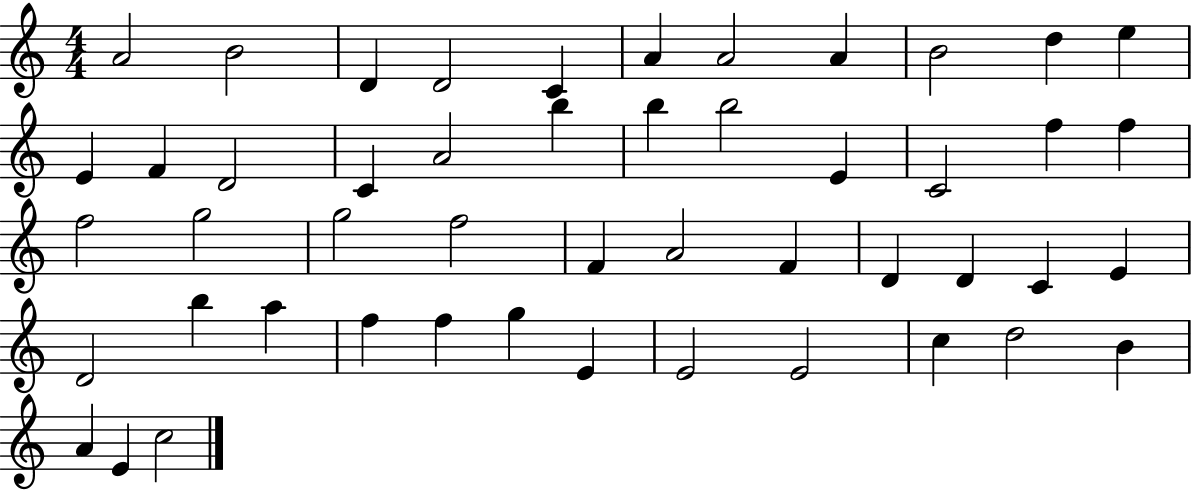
X:1
T:
M:4/4
L:1/8
K:C
A4 B4 | D2 D4 C2 | A2 A4 A2 | B4 d2 e2 |
E2 F2 D4 | C2 A4 b2 | b2 b4 E2 | C4 f2 f2 |
f4 g4 | g4 f4 | F2 A4 F2 | D2 D2 C2 E2 |
D4 b2 a2 | f2 f2 g2 E2 | E4 E4 | c2 d4 B2 |
A2 E2 c4 |]